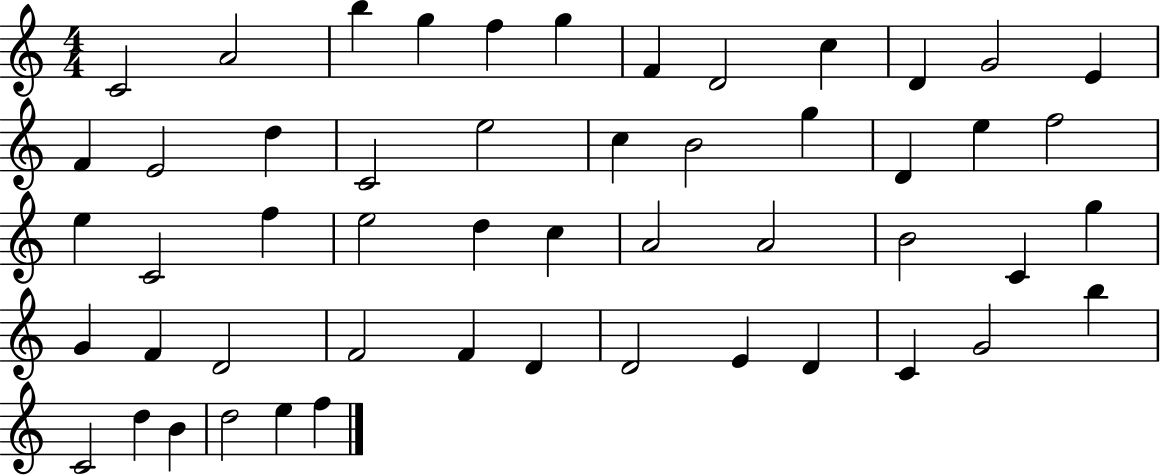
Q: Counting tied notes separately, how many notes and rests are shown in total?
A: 52